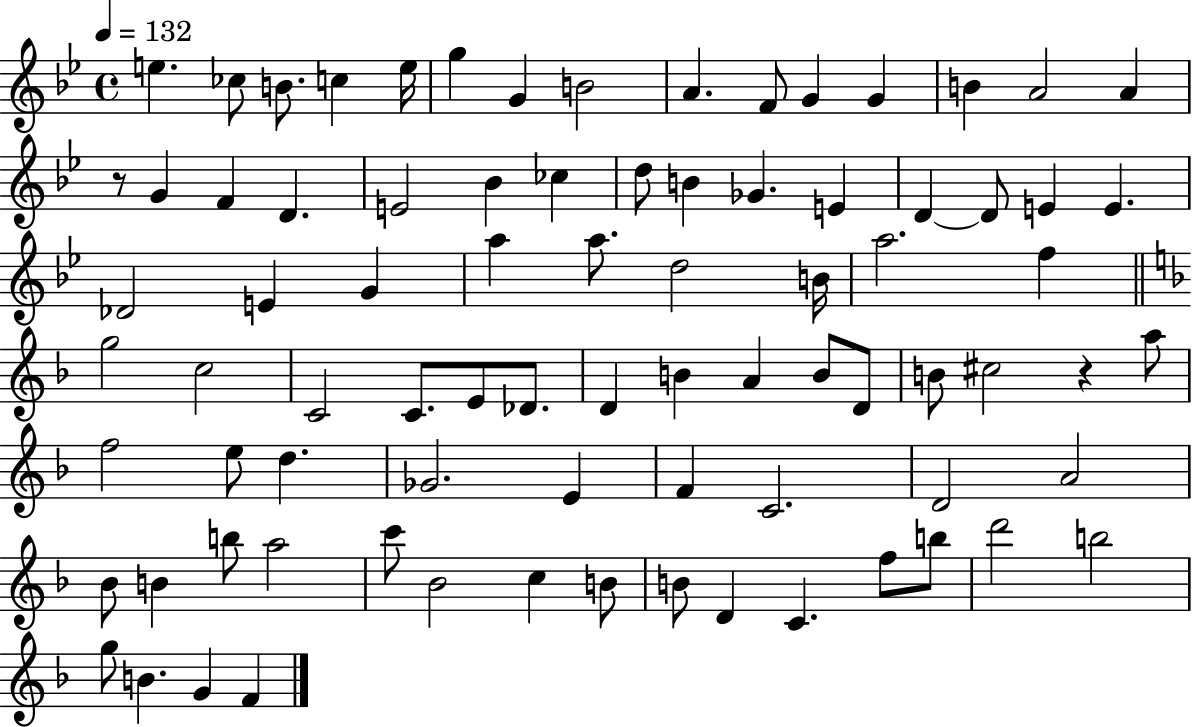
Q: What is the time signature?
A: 4/4